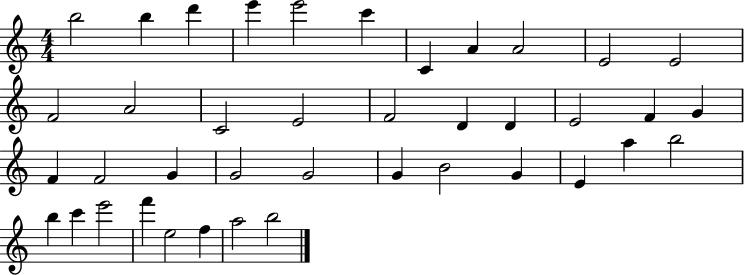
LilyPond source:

{
  \clef treble
  \numericTimeSignature
  \time 4/4
  \key c \major
  b''2 b''4 d'''4 | e'''4 e'''2 c'''4 | c'4 a'4 a'2 | e'2 e'2 | \break f'2 a'2 | c'2 e'2 | f'2 d'4 d'4 | e'2 f'4 g'4 | \break f'4 f'2 g'4 | g'2 g'2 | g'4 b'2 g'4 | e'4 a''4 b''2 | \break b''4 c'''4 e'''2 | f'''4 e''2 f''4 | a''2 b''2 | \bar "|."
}